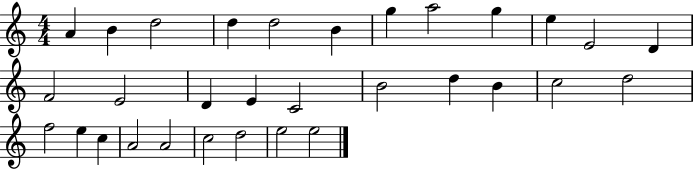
X:1
T:
M:4/4
L:1/8
K:C
A2 B2 d4 | d2 d4 B2 | g2 a4 g2 | e2 E4 D2 |
F4 E4 | D2 E2 C4 | B4 d2 B2 | c4 d4 |
f4 e2 c2 | A4 A4 | c4 d4 | e4 e4 |]